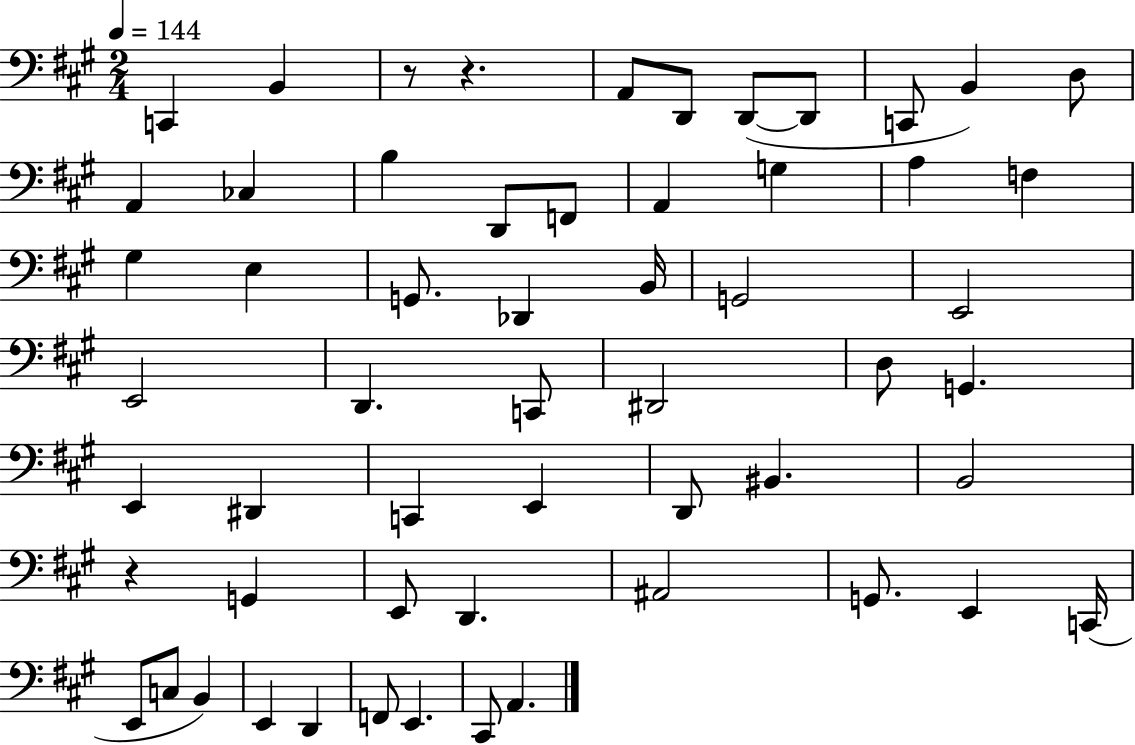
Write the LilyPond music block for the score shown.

{
  \clef bass
  \numericTimeSignature
  \time 2/4
  \key a \major
  \tempo 4 = 144
  c,4 b,4 | r8 r4. | a,8 d,8 d,8~( d,8 | c,8 b,4) d8 | \break a,4 ces4 | b4 d,8 f,8 | a,4 g4 | a4 f4 | \break gis4 e4 | g,8. des,4 b,16 | g,2 | e,2 | \break e,2 | d,4. c,8 | dis,2 | d8 g,4. | \break e,4 dis,4 | c,4 e,4 | d,8 bis,4. | b,2 | \break r4 g,4 | e,8 d,4. | ais,2 | g,8. e,4 c,16( | \break e,8 c8 b,4) | e,4 d,4 | f,8 e,4. | cis,8 a,4. | \break \bar "|."
}